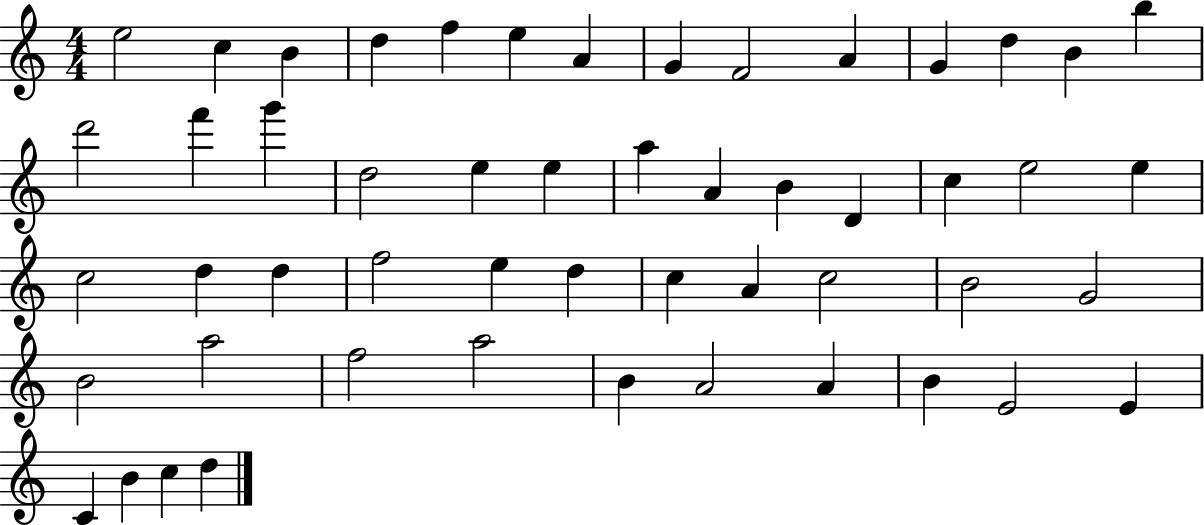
{
  \clef treble
  \numericTimeSignature
  \time 4/4
  \key c \major
  e''2 c''4 b'4 | d''4 f''4 e''4 a'4 | g'4 f'2 a'4 | g'4 d''4 b'4 b''4 | \break d'''2 f'''4 g'''4 | d''2 e''4 e''4 | a''4 a'4 b'4 d'4 | c''4 e''2 e''4 | \break c''2 d''4 d''4 | f''2 e''4 d''4 | c''4 a'4 c''2 | b'2 g'2 | \break b'2 a''2 | f''2 a''2 | b'4 a'2 a'4 | b'4 e'2 e'4 | \break c'4 b'4 c''4 d''4 | \bar "|."
}